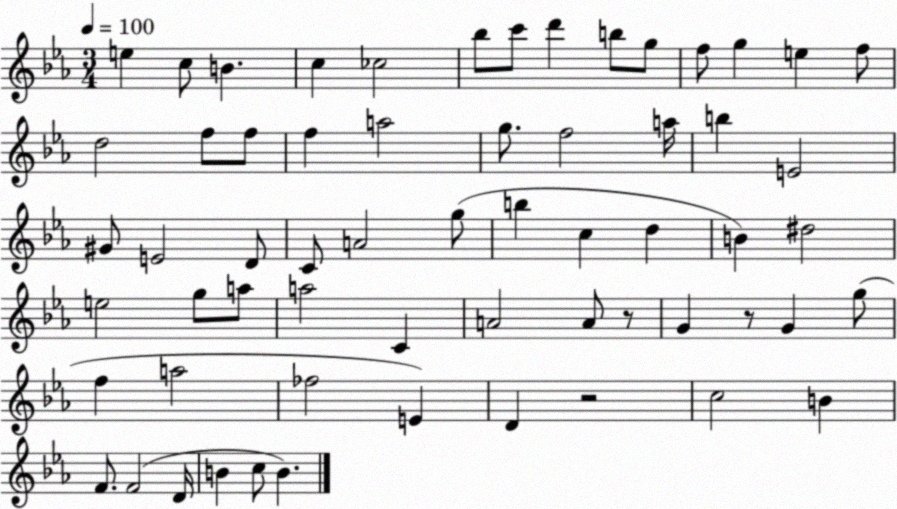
X:1
T:
M:3/4
L:1/8
Q:1/4=100
K:Eb
=e2 c =B3 | c2 _c4 | b c' d'2 =b g | f g2 =e2 f |
d4 f f | f2 =a4 | g3/2 f4 =a/2 | =b2 =E4 |
^G =E4 D | C =A4 (g | =b2 c2 d2 | =B2) ^d4 |
=e4 g =a | =a4 C2 | =A4 =A z | G2 z G2 (g |
f2 =a4 | _f4 =E2) | D2 z4 | c4 =B2 |
F3/2 (F4 D/2 | =B2 c =B3) |]